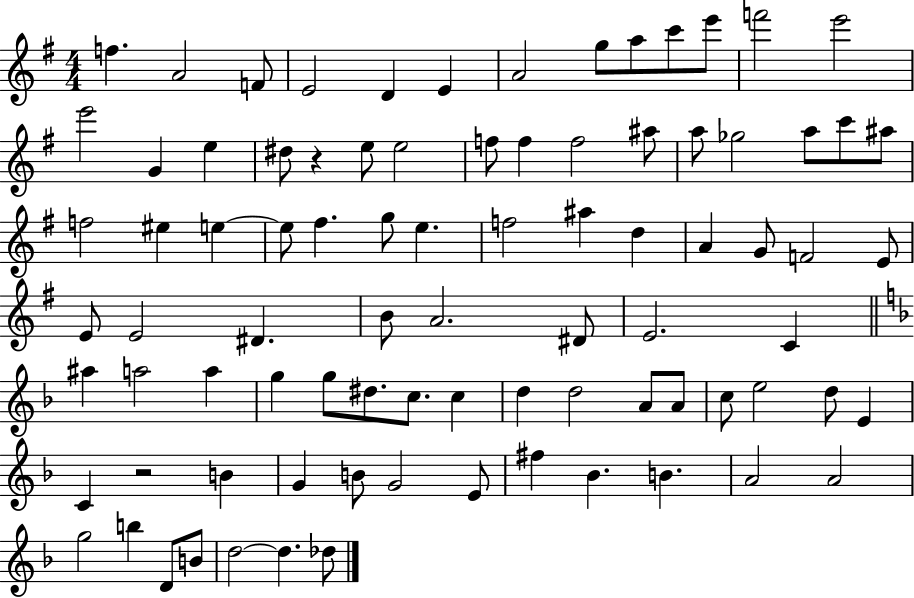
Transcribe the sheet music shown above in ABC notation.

X:1
T:
M:4/4
L:1/8
K:G
=f3 A4 =F | E4 D2 E2 | A4 g a c' e' | =f'4 e'4 |
e'4 G2 e2 | ^d z2 e e4 | =f =f2 =f4 ^a | a _g4 a c' ^a |
=f4 ^e2 =e2- | e f3 g e3 | =f4 ^a2 d2 | A2 G =F4 E |
E E4 ^D3 | B A6 ^D | E6 C2 ||
K:F
^a2 =a4 =a2 | g2 g ^d3/2 c3/2 c2 | d2 d4 A A | c e4 d E2 |
C2 z4 =B2 | G2 =B G4 E | ^f2 B3 =B3 | A4 A4 |
g4 =b2 D =B | d4- d3 _d |]